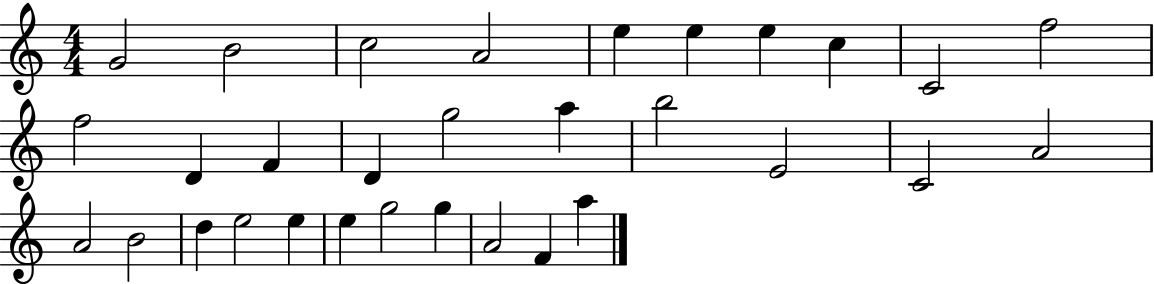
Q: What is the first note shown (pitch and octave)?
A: G4